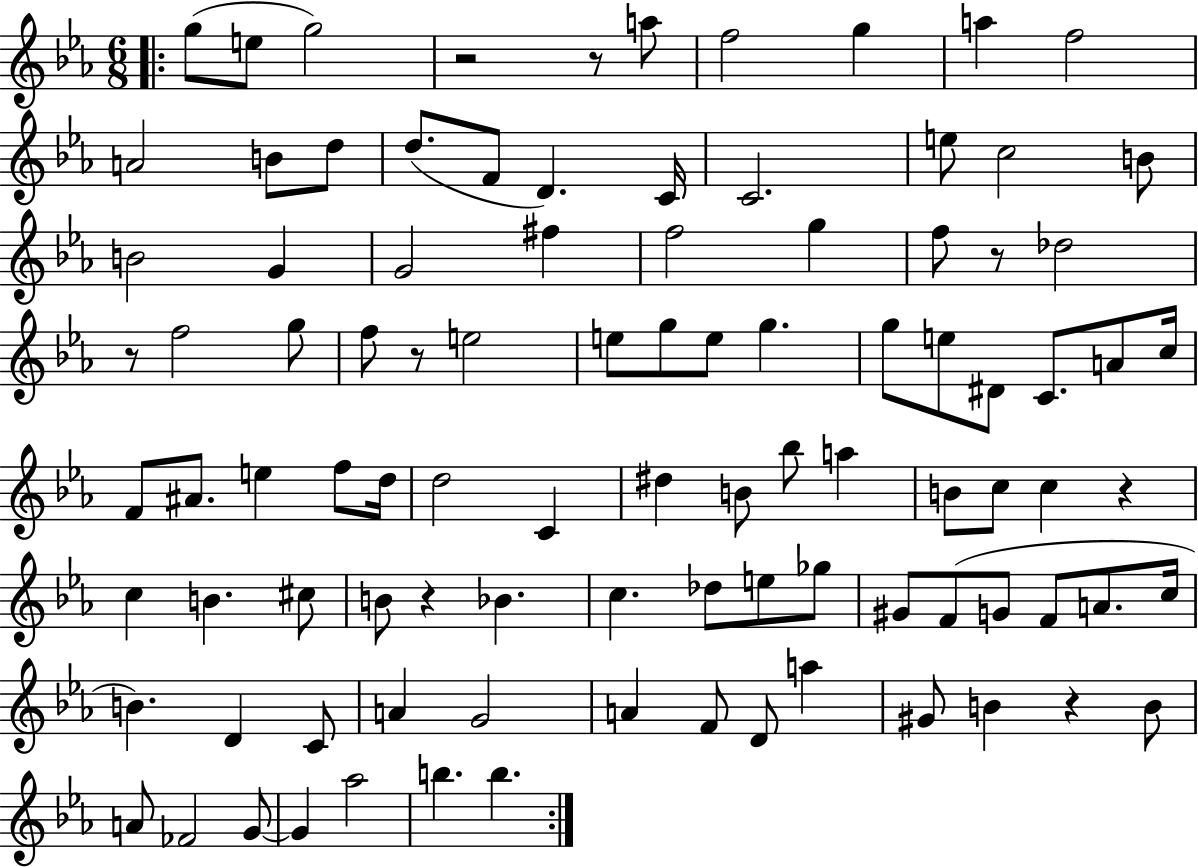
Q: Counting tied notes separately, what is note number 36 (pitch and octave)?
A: G5